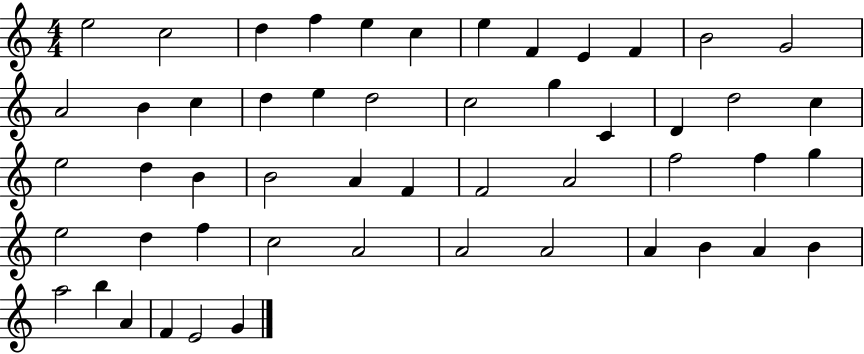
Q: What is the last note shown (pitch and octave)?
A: G4